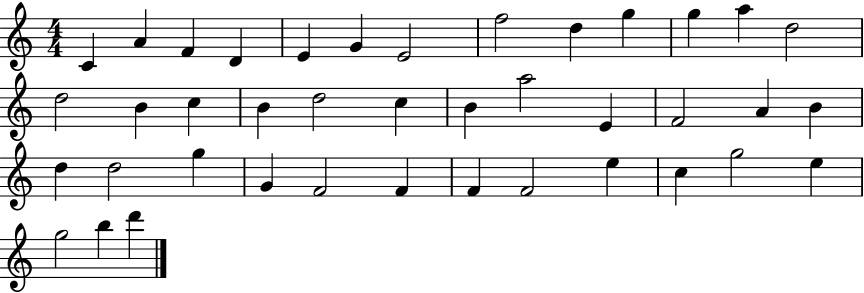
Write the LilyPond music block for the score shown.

{
  \clef treble
  \numericTimeSignature
  \time 4/4
  \key c \major
  c'4 a'4 f'4 d'4 | e'4 g'4 e'2 | f''2 d''4 g''4 | g''4 a''4 d''2 | \break d''2 b'4 c''4 | b'4 d''2 c''4 | b'4 a''2 e'4 | f'2 a'4 b'4 | \break d''4 d''2 g''4 | g'4 f'2 f'4 | f'4 f'2 e''4 | c''4 g''2 e''4 | \break g''2 b''4 d'''4 | \bar "|."
}